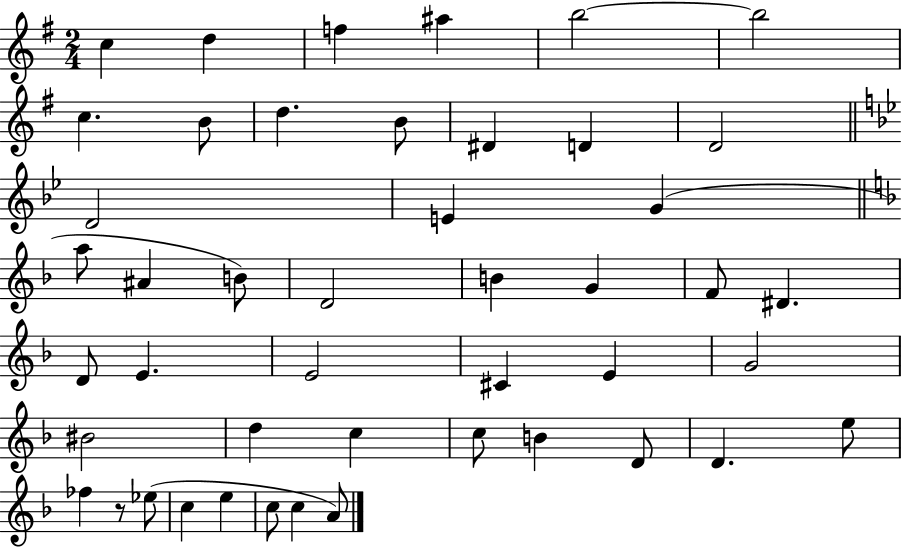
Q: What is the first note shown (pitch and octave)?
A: C5